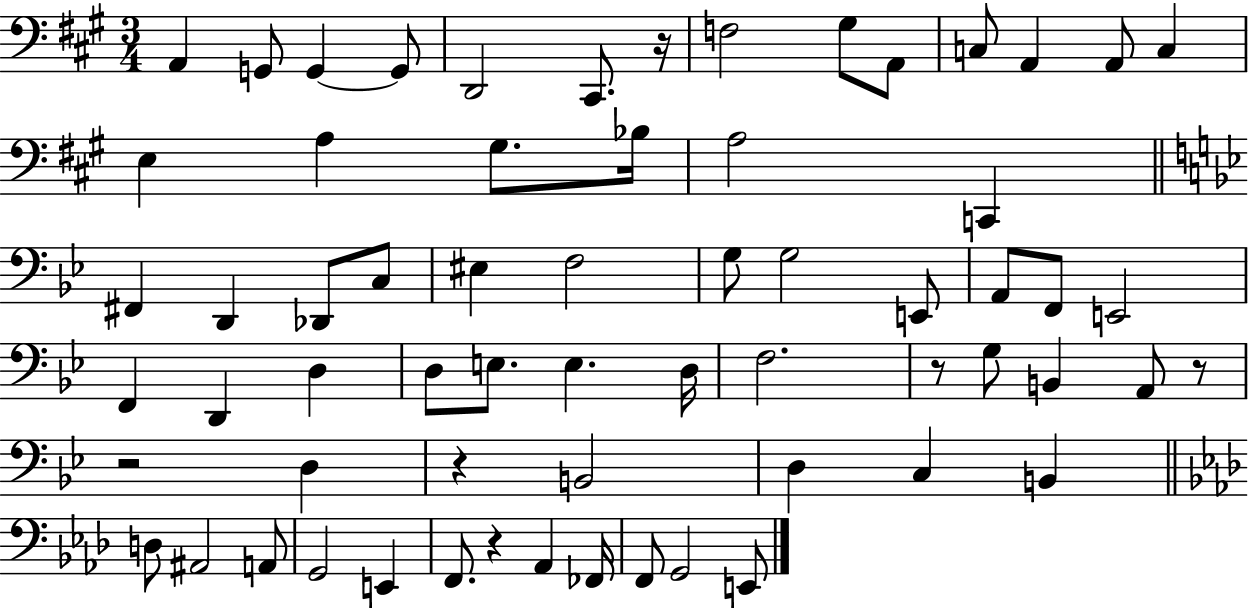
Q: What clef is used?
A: bass